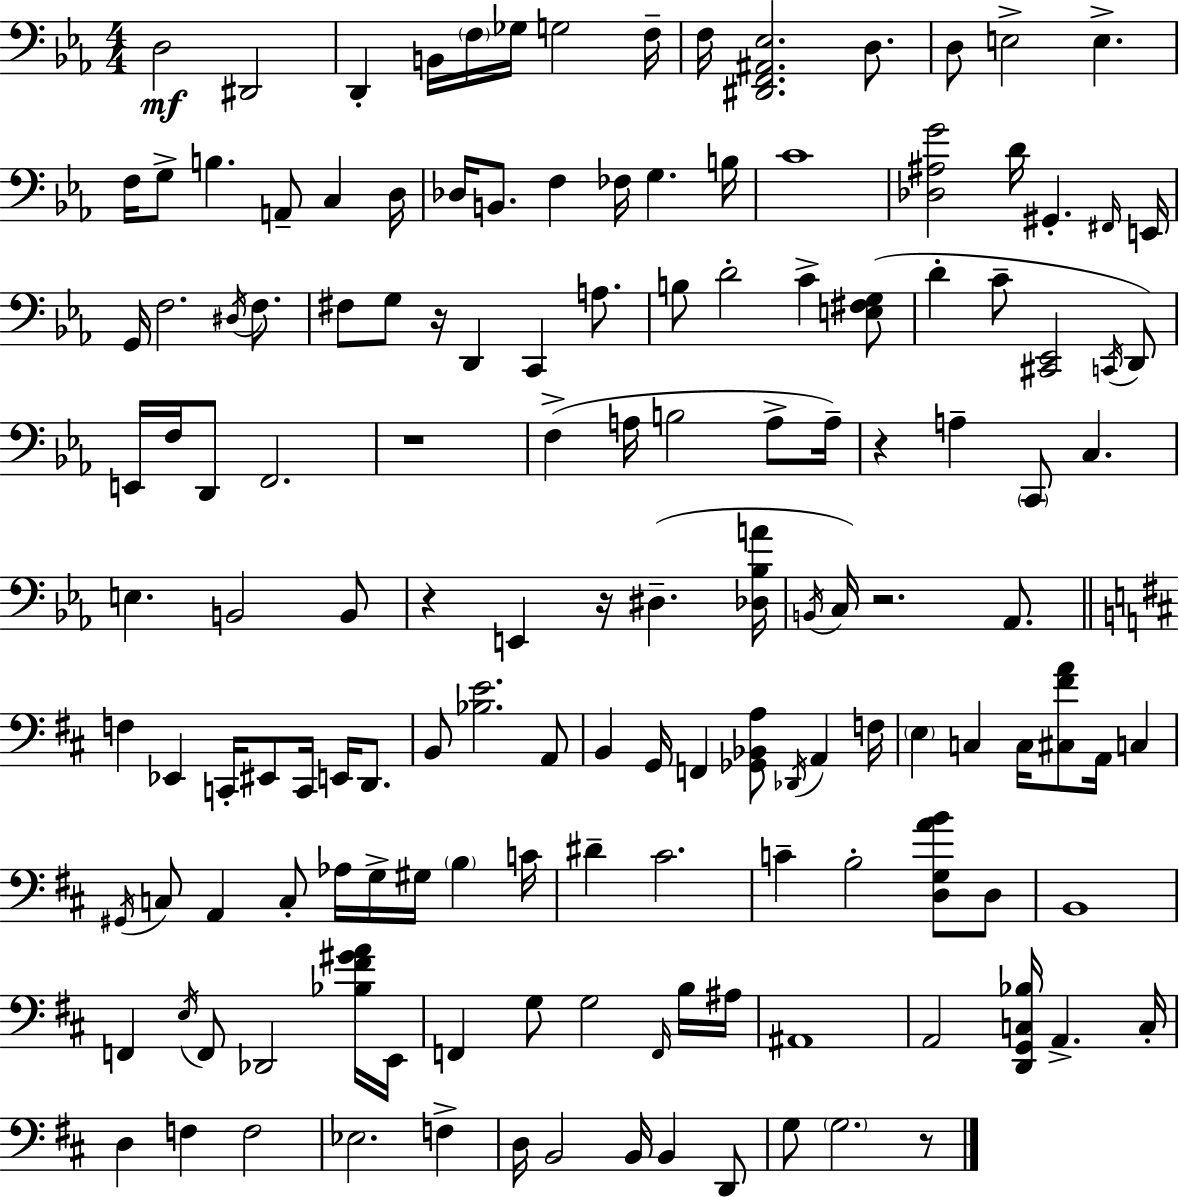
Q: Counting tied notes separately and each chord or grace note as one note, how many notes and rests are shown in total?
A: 146